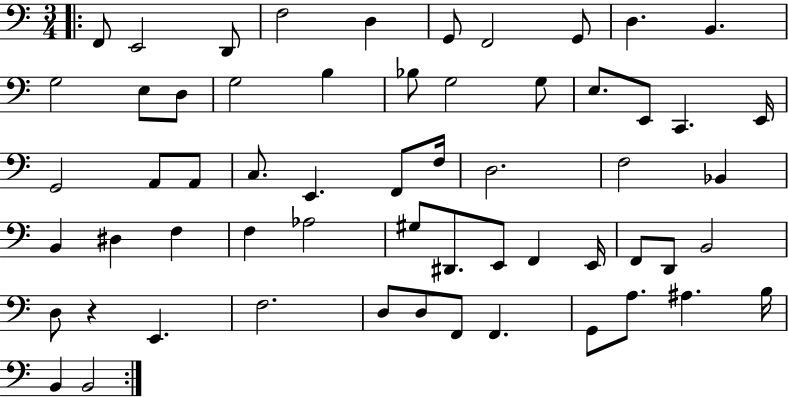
F2/e E2/h D2/e F3/h D3/q G2/e F2/h G2/e D3/q. B2/q. G3/h E3/e D3/e G3/h B3/q Bb3/e G3/h G3/e E3/e. E2/e C2/q. E2/s G2/h A2/e A2/e C3/e. E2/q. F2/e F3/s D3/h. F3/h Bb2/q B2/q D#3/q F3/q F3/q Ab3/h G#3/e D#2/e. E2/e F2/q E2/s F2/e D2/e B2/h D3/e R/q E2/q. F3/h. D3/e D3/e F2/e F2/q. G2/e A3/e. A#3/q. B3/s B2/q B2/h